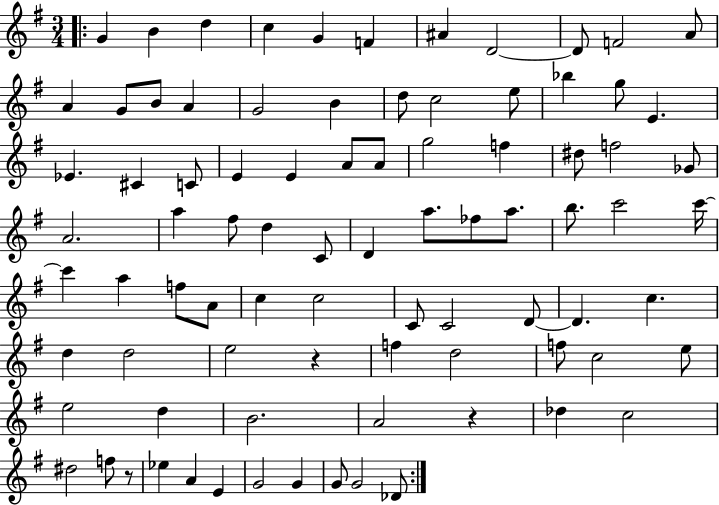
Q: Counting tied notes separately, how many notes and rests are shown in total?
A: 85